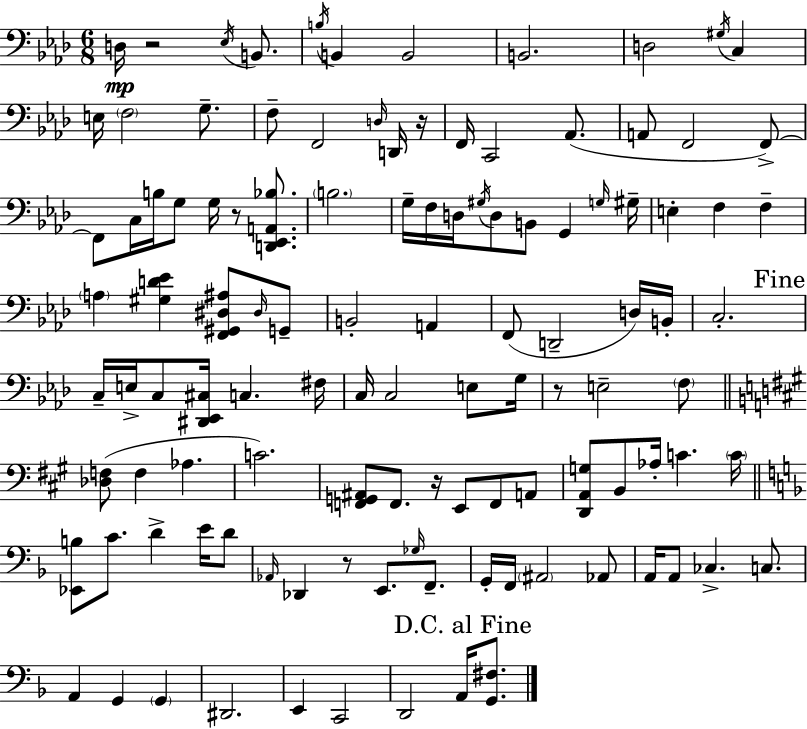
D3/s R/h {Eb3/s} B2/e. {B3/s} B2/q B2/h B2/h. D3/h {G#3/s} C3/q E3/s F3/h G3/e. F3/e F2/h {D3/s} D2/s R/s F2/s C2/h Ab2/e. A2/e F2/h F2/e F2/e C3/s B3/s G3/e G3/s R/e [D2,Eb2,A2,Bb3]/e. B3/h. G3/s F3/s D3/s {G#3/s} D3/e B2/e G2/q {G3/s} G#3/s E3/q F3/q F3/q A3/q [G#3,D4,Eb4]/q [F2,G#2,D#3,A#3]/e {D#3/s} G2/e B2/h A2/q F2/e D2/h D3/s B2/s C3/h. C3/s E3/s C3/e [D#2,Eb2,C#3]/s C3/q. F#3/s C3/s C3/h E3/e G3/s R/e E3/h F3/e [Db3,F3]/e F3/q Ab3/q. C4/h. [F2,G2,A#2]/e F2/e. R/s E2/e F2/e A2/e [D2,A2,G3]/e B2/e Ab3/s C4/q. C4/s [Eb2,B3]/e C4/e. D4/q E4/s D4/e {Ab2/s} Db2/q R/e E2/e. {Gb3/s} F2/e. G2/s F2/s A#2/h Ab2/e A2/s A2/e Cb3/q. C3/e. A2/q G2/q G2/q D#2/h. E2/q C2/h D2/h A2/s [G2,F#3]/e.